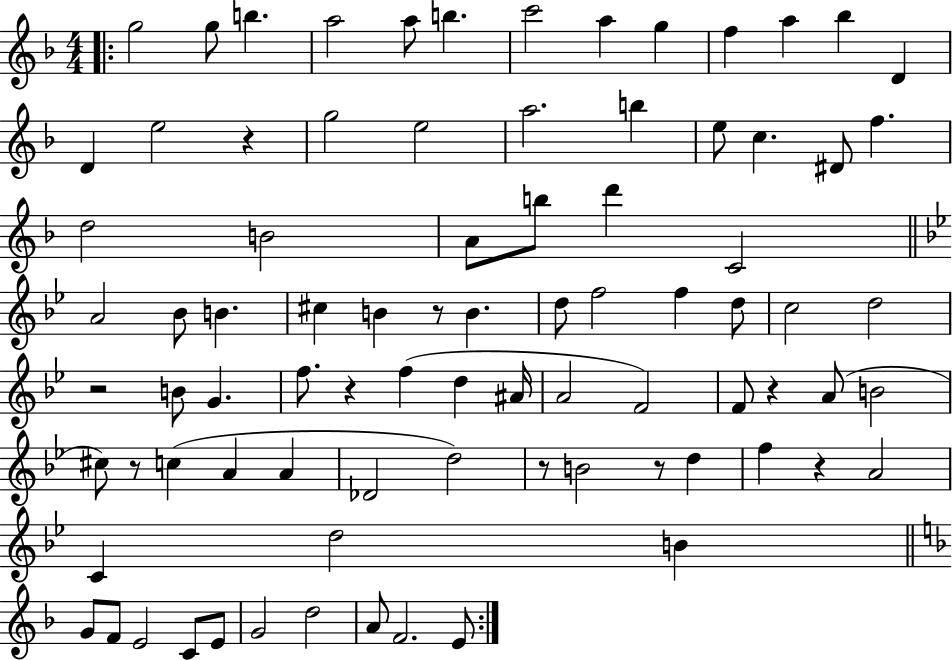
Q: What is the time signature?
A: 4/4